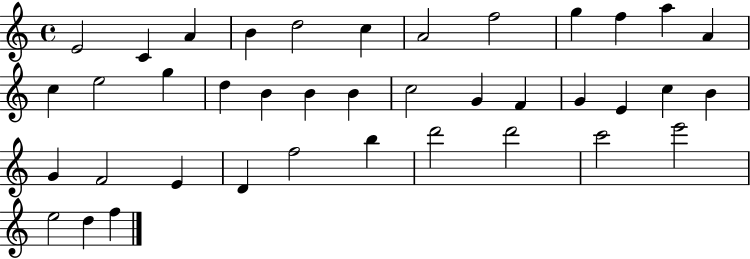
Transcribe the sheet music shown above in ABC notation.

X:1
T:
M:C
L:1/8
K:C
E4 C2 A2 | B2 d4 c2 | A4 f4 | g2 f2 a2 A2 |
c2 e4 g2 | d2 B2 B2 B2 | c4 G2 F2 | G2 E2 c2 B2 |
G2 F4 E2 | D2 f4 b2 | d'4 d'4 | c'4 e'4 |
e4 d2 f2 |]